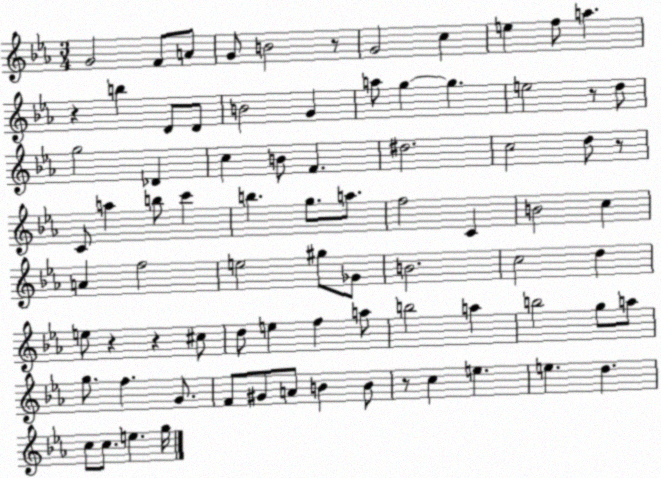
X:1
T:
M:3/4
L:1/8
K:Eb
G4 F =A | G =B4 z | G4 c2 | =e2 f =a3 |
z2 =b2 D D | =B4 G2 | =a g2- g3 | =e4 z d |
g4 _D2 | c2 =B F3 | ^d6 | c4 d z |
C =a2 =b c'2 | =b3 g3/2 =a3/2 | f4 C2 | =B4 c2 |
=A2 f4 | =e4 ^g _G | =B6 | c4 d2 |
=e z2 z2 ^c | d =e2 f2 =a | =b4 =a2 | =b4 g =a |
g3/2 f3 G3/2 | F ^G =A =B2 =B | z c2 =e3 | =e3 d3 |
c c3/2 =e3 g/2 |]